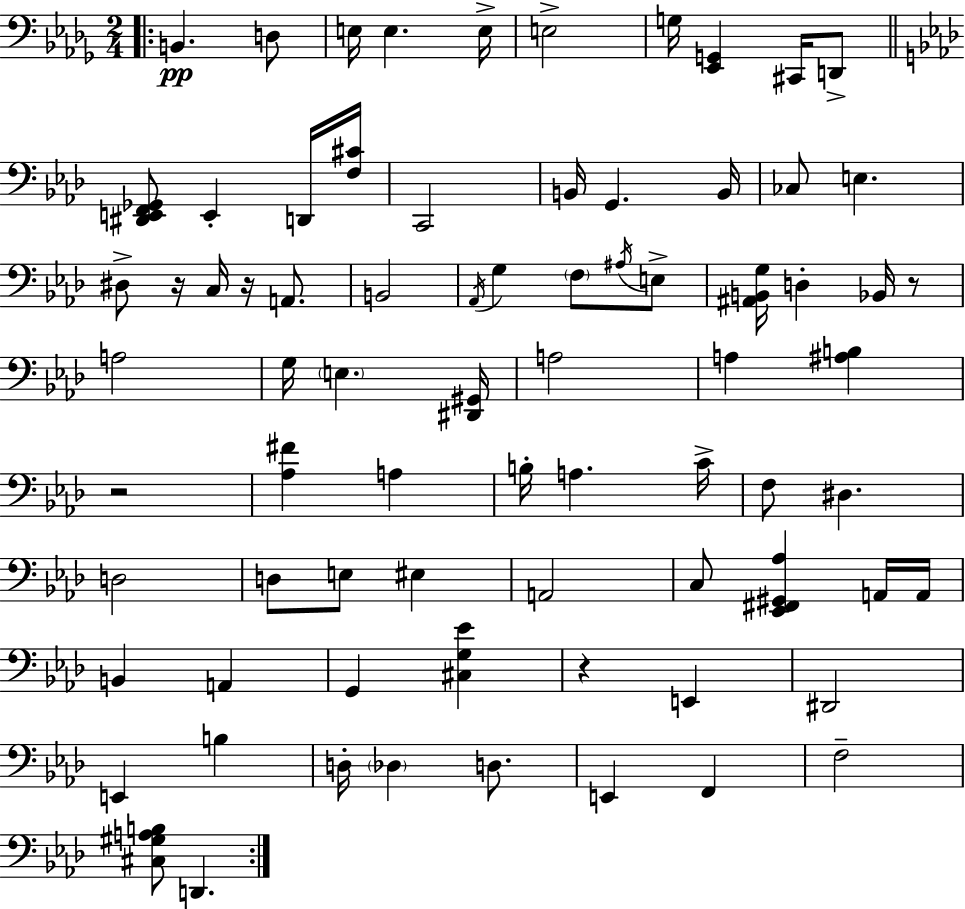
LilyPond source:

{
  \clef bass
  \numericTimeSignature
  \time 2/4
  \key bes \minor
  \repeat volta 2 { \bar ".|:" b,4.\pp d8 | e16 e4. e16-> | e2-> | g16 <ees, g,>4 cis,16 d,8-> | \break \bar "||" \break \key f \minor <dis, e, f, ges,>8 e,4-. d,16 <f cis'>16 | c,2 | b,16 g,4. b,16 | ces8 e4. | \break dis8-> r16 c16 r16 a,8. | b,2 | \acciaccatura { aes,16 } g4 \parenthesize f8 \acciaccatura { ais16 } e8-> | <ais, b, g>16 d4-. bes,16 r8 | \break a2 | g16 \parenthesize e4. <dis, gis,>16 | a2 | a4 <ais b>4 | \break r2 | <aes fis'>4 a4 | b16-. a4. c'16-> | f8 dis4. | \break d2 | d8 e8 eis4 | a,2 | c8 <ees, fis, gis, aes>4 a,16 a,16 | \break b,4 a,4 | g,4 <cis g ees'>4 | r4 e,4 | dis,2 | \break e,4 b4 | d16-. \parenthesize des4 d8. | e,4 f,4 | f2-- | \break <cis gis a b>8 d,4. | }
}